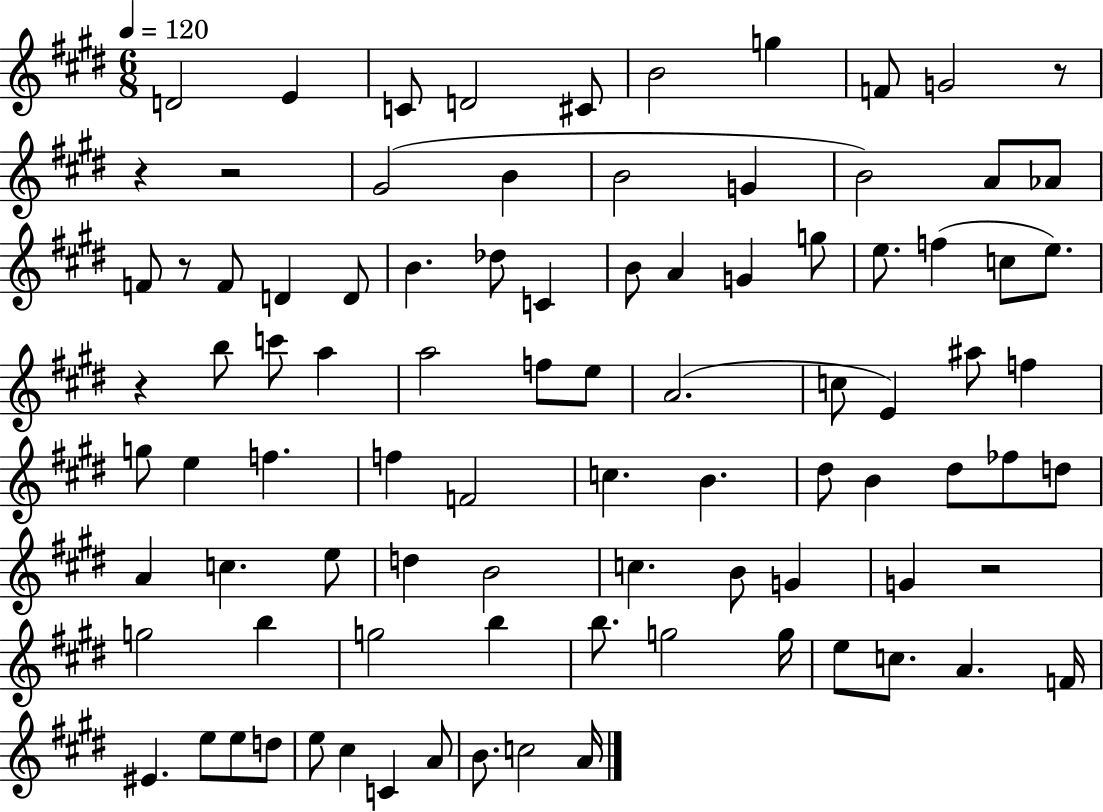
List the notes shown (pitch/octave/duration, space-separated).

D4/h E4/q C4/e D4/h C#4/e B4/h G5/q F4/e G4/h R/e R/q R/h G#4/h B4/q B4/h G4/q B4/h A4/e Ab4/e F4/e R/e F4/e D4/q D4/e B4/q. Db5/e C4/q B4/e A4/q G4/q G5/e E5/e. F5/q C5/e E5/e. R/q B5/e C6/e A5/q A5/h F5/e E5/e A4/h. C5/e E4/q A#5/e F5/q G5/e E5/q F5/q. F5/q F4/h C5/q. B4/q. D#5/e B4/q D#5/e Fb5/e D5/e A4/q C5/q. E5/e D5/q B4/h C5/q. B4/e G4/q G4/q R/h G5/h B5/q G5/h B5/q B5/e. G5/h G5/s E5/e C5/e. A4/q. F4/s E#4/q. E5/e E5/e D5/e E5/e C#5/q C4/q A4/e B4/e. C5/h A4/s